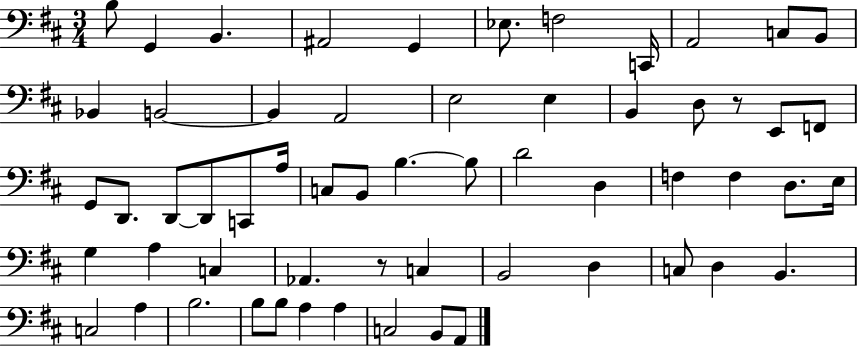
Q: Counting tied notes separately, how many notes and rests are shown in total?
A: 59